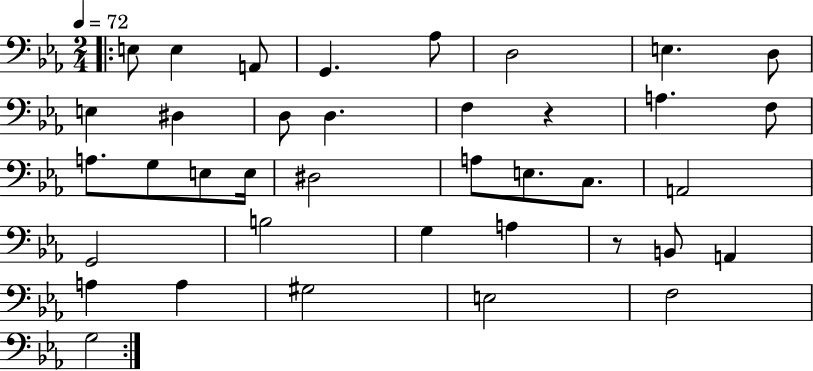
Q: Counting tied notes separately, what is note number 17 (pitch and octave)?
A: G3